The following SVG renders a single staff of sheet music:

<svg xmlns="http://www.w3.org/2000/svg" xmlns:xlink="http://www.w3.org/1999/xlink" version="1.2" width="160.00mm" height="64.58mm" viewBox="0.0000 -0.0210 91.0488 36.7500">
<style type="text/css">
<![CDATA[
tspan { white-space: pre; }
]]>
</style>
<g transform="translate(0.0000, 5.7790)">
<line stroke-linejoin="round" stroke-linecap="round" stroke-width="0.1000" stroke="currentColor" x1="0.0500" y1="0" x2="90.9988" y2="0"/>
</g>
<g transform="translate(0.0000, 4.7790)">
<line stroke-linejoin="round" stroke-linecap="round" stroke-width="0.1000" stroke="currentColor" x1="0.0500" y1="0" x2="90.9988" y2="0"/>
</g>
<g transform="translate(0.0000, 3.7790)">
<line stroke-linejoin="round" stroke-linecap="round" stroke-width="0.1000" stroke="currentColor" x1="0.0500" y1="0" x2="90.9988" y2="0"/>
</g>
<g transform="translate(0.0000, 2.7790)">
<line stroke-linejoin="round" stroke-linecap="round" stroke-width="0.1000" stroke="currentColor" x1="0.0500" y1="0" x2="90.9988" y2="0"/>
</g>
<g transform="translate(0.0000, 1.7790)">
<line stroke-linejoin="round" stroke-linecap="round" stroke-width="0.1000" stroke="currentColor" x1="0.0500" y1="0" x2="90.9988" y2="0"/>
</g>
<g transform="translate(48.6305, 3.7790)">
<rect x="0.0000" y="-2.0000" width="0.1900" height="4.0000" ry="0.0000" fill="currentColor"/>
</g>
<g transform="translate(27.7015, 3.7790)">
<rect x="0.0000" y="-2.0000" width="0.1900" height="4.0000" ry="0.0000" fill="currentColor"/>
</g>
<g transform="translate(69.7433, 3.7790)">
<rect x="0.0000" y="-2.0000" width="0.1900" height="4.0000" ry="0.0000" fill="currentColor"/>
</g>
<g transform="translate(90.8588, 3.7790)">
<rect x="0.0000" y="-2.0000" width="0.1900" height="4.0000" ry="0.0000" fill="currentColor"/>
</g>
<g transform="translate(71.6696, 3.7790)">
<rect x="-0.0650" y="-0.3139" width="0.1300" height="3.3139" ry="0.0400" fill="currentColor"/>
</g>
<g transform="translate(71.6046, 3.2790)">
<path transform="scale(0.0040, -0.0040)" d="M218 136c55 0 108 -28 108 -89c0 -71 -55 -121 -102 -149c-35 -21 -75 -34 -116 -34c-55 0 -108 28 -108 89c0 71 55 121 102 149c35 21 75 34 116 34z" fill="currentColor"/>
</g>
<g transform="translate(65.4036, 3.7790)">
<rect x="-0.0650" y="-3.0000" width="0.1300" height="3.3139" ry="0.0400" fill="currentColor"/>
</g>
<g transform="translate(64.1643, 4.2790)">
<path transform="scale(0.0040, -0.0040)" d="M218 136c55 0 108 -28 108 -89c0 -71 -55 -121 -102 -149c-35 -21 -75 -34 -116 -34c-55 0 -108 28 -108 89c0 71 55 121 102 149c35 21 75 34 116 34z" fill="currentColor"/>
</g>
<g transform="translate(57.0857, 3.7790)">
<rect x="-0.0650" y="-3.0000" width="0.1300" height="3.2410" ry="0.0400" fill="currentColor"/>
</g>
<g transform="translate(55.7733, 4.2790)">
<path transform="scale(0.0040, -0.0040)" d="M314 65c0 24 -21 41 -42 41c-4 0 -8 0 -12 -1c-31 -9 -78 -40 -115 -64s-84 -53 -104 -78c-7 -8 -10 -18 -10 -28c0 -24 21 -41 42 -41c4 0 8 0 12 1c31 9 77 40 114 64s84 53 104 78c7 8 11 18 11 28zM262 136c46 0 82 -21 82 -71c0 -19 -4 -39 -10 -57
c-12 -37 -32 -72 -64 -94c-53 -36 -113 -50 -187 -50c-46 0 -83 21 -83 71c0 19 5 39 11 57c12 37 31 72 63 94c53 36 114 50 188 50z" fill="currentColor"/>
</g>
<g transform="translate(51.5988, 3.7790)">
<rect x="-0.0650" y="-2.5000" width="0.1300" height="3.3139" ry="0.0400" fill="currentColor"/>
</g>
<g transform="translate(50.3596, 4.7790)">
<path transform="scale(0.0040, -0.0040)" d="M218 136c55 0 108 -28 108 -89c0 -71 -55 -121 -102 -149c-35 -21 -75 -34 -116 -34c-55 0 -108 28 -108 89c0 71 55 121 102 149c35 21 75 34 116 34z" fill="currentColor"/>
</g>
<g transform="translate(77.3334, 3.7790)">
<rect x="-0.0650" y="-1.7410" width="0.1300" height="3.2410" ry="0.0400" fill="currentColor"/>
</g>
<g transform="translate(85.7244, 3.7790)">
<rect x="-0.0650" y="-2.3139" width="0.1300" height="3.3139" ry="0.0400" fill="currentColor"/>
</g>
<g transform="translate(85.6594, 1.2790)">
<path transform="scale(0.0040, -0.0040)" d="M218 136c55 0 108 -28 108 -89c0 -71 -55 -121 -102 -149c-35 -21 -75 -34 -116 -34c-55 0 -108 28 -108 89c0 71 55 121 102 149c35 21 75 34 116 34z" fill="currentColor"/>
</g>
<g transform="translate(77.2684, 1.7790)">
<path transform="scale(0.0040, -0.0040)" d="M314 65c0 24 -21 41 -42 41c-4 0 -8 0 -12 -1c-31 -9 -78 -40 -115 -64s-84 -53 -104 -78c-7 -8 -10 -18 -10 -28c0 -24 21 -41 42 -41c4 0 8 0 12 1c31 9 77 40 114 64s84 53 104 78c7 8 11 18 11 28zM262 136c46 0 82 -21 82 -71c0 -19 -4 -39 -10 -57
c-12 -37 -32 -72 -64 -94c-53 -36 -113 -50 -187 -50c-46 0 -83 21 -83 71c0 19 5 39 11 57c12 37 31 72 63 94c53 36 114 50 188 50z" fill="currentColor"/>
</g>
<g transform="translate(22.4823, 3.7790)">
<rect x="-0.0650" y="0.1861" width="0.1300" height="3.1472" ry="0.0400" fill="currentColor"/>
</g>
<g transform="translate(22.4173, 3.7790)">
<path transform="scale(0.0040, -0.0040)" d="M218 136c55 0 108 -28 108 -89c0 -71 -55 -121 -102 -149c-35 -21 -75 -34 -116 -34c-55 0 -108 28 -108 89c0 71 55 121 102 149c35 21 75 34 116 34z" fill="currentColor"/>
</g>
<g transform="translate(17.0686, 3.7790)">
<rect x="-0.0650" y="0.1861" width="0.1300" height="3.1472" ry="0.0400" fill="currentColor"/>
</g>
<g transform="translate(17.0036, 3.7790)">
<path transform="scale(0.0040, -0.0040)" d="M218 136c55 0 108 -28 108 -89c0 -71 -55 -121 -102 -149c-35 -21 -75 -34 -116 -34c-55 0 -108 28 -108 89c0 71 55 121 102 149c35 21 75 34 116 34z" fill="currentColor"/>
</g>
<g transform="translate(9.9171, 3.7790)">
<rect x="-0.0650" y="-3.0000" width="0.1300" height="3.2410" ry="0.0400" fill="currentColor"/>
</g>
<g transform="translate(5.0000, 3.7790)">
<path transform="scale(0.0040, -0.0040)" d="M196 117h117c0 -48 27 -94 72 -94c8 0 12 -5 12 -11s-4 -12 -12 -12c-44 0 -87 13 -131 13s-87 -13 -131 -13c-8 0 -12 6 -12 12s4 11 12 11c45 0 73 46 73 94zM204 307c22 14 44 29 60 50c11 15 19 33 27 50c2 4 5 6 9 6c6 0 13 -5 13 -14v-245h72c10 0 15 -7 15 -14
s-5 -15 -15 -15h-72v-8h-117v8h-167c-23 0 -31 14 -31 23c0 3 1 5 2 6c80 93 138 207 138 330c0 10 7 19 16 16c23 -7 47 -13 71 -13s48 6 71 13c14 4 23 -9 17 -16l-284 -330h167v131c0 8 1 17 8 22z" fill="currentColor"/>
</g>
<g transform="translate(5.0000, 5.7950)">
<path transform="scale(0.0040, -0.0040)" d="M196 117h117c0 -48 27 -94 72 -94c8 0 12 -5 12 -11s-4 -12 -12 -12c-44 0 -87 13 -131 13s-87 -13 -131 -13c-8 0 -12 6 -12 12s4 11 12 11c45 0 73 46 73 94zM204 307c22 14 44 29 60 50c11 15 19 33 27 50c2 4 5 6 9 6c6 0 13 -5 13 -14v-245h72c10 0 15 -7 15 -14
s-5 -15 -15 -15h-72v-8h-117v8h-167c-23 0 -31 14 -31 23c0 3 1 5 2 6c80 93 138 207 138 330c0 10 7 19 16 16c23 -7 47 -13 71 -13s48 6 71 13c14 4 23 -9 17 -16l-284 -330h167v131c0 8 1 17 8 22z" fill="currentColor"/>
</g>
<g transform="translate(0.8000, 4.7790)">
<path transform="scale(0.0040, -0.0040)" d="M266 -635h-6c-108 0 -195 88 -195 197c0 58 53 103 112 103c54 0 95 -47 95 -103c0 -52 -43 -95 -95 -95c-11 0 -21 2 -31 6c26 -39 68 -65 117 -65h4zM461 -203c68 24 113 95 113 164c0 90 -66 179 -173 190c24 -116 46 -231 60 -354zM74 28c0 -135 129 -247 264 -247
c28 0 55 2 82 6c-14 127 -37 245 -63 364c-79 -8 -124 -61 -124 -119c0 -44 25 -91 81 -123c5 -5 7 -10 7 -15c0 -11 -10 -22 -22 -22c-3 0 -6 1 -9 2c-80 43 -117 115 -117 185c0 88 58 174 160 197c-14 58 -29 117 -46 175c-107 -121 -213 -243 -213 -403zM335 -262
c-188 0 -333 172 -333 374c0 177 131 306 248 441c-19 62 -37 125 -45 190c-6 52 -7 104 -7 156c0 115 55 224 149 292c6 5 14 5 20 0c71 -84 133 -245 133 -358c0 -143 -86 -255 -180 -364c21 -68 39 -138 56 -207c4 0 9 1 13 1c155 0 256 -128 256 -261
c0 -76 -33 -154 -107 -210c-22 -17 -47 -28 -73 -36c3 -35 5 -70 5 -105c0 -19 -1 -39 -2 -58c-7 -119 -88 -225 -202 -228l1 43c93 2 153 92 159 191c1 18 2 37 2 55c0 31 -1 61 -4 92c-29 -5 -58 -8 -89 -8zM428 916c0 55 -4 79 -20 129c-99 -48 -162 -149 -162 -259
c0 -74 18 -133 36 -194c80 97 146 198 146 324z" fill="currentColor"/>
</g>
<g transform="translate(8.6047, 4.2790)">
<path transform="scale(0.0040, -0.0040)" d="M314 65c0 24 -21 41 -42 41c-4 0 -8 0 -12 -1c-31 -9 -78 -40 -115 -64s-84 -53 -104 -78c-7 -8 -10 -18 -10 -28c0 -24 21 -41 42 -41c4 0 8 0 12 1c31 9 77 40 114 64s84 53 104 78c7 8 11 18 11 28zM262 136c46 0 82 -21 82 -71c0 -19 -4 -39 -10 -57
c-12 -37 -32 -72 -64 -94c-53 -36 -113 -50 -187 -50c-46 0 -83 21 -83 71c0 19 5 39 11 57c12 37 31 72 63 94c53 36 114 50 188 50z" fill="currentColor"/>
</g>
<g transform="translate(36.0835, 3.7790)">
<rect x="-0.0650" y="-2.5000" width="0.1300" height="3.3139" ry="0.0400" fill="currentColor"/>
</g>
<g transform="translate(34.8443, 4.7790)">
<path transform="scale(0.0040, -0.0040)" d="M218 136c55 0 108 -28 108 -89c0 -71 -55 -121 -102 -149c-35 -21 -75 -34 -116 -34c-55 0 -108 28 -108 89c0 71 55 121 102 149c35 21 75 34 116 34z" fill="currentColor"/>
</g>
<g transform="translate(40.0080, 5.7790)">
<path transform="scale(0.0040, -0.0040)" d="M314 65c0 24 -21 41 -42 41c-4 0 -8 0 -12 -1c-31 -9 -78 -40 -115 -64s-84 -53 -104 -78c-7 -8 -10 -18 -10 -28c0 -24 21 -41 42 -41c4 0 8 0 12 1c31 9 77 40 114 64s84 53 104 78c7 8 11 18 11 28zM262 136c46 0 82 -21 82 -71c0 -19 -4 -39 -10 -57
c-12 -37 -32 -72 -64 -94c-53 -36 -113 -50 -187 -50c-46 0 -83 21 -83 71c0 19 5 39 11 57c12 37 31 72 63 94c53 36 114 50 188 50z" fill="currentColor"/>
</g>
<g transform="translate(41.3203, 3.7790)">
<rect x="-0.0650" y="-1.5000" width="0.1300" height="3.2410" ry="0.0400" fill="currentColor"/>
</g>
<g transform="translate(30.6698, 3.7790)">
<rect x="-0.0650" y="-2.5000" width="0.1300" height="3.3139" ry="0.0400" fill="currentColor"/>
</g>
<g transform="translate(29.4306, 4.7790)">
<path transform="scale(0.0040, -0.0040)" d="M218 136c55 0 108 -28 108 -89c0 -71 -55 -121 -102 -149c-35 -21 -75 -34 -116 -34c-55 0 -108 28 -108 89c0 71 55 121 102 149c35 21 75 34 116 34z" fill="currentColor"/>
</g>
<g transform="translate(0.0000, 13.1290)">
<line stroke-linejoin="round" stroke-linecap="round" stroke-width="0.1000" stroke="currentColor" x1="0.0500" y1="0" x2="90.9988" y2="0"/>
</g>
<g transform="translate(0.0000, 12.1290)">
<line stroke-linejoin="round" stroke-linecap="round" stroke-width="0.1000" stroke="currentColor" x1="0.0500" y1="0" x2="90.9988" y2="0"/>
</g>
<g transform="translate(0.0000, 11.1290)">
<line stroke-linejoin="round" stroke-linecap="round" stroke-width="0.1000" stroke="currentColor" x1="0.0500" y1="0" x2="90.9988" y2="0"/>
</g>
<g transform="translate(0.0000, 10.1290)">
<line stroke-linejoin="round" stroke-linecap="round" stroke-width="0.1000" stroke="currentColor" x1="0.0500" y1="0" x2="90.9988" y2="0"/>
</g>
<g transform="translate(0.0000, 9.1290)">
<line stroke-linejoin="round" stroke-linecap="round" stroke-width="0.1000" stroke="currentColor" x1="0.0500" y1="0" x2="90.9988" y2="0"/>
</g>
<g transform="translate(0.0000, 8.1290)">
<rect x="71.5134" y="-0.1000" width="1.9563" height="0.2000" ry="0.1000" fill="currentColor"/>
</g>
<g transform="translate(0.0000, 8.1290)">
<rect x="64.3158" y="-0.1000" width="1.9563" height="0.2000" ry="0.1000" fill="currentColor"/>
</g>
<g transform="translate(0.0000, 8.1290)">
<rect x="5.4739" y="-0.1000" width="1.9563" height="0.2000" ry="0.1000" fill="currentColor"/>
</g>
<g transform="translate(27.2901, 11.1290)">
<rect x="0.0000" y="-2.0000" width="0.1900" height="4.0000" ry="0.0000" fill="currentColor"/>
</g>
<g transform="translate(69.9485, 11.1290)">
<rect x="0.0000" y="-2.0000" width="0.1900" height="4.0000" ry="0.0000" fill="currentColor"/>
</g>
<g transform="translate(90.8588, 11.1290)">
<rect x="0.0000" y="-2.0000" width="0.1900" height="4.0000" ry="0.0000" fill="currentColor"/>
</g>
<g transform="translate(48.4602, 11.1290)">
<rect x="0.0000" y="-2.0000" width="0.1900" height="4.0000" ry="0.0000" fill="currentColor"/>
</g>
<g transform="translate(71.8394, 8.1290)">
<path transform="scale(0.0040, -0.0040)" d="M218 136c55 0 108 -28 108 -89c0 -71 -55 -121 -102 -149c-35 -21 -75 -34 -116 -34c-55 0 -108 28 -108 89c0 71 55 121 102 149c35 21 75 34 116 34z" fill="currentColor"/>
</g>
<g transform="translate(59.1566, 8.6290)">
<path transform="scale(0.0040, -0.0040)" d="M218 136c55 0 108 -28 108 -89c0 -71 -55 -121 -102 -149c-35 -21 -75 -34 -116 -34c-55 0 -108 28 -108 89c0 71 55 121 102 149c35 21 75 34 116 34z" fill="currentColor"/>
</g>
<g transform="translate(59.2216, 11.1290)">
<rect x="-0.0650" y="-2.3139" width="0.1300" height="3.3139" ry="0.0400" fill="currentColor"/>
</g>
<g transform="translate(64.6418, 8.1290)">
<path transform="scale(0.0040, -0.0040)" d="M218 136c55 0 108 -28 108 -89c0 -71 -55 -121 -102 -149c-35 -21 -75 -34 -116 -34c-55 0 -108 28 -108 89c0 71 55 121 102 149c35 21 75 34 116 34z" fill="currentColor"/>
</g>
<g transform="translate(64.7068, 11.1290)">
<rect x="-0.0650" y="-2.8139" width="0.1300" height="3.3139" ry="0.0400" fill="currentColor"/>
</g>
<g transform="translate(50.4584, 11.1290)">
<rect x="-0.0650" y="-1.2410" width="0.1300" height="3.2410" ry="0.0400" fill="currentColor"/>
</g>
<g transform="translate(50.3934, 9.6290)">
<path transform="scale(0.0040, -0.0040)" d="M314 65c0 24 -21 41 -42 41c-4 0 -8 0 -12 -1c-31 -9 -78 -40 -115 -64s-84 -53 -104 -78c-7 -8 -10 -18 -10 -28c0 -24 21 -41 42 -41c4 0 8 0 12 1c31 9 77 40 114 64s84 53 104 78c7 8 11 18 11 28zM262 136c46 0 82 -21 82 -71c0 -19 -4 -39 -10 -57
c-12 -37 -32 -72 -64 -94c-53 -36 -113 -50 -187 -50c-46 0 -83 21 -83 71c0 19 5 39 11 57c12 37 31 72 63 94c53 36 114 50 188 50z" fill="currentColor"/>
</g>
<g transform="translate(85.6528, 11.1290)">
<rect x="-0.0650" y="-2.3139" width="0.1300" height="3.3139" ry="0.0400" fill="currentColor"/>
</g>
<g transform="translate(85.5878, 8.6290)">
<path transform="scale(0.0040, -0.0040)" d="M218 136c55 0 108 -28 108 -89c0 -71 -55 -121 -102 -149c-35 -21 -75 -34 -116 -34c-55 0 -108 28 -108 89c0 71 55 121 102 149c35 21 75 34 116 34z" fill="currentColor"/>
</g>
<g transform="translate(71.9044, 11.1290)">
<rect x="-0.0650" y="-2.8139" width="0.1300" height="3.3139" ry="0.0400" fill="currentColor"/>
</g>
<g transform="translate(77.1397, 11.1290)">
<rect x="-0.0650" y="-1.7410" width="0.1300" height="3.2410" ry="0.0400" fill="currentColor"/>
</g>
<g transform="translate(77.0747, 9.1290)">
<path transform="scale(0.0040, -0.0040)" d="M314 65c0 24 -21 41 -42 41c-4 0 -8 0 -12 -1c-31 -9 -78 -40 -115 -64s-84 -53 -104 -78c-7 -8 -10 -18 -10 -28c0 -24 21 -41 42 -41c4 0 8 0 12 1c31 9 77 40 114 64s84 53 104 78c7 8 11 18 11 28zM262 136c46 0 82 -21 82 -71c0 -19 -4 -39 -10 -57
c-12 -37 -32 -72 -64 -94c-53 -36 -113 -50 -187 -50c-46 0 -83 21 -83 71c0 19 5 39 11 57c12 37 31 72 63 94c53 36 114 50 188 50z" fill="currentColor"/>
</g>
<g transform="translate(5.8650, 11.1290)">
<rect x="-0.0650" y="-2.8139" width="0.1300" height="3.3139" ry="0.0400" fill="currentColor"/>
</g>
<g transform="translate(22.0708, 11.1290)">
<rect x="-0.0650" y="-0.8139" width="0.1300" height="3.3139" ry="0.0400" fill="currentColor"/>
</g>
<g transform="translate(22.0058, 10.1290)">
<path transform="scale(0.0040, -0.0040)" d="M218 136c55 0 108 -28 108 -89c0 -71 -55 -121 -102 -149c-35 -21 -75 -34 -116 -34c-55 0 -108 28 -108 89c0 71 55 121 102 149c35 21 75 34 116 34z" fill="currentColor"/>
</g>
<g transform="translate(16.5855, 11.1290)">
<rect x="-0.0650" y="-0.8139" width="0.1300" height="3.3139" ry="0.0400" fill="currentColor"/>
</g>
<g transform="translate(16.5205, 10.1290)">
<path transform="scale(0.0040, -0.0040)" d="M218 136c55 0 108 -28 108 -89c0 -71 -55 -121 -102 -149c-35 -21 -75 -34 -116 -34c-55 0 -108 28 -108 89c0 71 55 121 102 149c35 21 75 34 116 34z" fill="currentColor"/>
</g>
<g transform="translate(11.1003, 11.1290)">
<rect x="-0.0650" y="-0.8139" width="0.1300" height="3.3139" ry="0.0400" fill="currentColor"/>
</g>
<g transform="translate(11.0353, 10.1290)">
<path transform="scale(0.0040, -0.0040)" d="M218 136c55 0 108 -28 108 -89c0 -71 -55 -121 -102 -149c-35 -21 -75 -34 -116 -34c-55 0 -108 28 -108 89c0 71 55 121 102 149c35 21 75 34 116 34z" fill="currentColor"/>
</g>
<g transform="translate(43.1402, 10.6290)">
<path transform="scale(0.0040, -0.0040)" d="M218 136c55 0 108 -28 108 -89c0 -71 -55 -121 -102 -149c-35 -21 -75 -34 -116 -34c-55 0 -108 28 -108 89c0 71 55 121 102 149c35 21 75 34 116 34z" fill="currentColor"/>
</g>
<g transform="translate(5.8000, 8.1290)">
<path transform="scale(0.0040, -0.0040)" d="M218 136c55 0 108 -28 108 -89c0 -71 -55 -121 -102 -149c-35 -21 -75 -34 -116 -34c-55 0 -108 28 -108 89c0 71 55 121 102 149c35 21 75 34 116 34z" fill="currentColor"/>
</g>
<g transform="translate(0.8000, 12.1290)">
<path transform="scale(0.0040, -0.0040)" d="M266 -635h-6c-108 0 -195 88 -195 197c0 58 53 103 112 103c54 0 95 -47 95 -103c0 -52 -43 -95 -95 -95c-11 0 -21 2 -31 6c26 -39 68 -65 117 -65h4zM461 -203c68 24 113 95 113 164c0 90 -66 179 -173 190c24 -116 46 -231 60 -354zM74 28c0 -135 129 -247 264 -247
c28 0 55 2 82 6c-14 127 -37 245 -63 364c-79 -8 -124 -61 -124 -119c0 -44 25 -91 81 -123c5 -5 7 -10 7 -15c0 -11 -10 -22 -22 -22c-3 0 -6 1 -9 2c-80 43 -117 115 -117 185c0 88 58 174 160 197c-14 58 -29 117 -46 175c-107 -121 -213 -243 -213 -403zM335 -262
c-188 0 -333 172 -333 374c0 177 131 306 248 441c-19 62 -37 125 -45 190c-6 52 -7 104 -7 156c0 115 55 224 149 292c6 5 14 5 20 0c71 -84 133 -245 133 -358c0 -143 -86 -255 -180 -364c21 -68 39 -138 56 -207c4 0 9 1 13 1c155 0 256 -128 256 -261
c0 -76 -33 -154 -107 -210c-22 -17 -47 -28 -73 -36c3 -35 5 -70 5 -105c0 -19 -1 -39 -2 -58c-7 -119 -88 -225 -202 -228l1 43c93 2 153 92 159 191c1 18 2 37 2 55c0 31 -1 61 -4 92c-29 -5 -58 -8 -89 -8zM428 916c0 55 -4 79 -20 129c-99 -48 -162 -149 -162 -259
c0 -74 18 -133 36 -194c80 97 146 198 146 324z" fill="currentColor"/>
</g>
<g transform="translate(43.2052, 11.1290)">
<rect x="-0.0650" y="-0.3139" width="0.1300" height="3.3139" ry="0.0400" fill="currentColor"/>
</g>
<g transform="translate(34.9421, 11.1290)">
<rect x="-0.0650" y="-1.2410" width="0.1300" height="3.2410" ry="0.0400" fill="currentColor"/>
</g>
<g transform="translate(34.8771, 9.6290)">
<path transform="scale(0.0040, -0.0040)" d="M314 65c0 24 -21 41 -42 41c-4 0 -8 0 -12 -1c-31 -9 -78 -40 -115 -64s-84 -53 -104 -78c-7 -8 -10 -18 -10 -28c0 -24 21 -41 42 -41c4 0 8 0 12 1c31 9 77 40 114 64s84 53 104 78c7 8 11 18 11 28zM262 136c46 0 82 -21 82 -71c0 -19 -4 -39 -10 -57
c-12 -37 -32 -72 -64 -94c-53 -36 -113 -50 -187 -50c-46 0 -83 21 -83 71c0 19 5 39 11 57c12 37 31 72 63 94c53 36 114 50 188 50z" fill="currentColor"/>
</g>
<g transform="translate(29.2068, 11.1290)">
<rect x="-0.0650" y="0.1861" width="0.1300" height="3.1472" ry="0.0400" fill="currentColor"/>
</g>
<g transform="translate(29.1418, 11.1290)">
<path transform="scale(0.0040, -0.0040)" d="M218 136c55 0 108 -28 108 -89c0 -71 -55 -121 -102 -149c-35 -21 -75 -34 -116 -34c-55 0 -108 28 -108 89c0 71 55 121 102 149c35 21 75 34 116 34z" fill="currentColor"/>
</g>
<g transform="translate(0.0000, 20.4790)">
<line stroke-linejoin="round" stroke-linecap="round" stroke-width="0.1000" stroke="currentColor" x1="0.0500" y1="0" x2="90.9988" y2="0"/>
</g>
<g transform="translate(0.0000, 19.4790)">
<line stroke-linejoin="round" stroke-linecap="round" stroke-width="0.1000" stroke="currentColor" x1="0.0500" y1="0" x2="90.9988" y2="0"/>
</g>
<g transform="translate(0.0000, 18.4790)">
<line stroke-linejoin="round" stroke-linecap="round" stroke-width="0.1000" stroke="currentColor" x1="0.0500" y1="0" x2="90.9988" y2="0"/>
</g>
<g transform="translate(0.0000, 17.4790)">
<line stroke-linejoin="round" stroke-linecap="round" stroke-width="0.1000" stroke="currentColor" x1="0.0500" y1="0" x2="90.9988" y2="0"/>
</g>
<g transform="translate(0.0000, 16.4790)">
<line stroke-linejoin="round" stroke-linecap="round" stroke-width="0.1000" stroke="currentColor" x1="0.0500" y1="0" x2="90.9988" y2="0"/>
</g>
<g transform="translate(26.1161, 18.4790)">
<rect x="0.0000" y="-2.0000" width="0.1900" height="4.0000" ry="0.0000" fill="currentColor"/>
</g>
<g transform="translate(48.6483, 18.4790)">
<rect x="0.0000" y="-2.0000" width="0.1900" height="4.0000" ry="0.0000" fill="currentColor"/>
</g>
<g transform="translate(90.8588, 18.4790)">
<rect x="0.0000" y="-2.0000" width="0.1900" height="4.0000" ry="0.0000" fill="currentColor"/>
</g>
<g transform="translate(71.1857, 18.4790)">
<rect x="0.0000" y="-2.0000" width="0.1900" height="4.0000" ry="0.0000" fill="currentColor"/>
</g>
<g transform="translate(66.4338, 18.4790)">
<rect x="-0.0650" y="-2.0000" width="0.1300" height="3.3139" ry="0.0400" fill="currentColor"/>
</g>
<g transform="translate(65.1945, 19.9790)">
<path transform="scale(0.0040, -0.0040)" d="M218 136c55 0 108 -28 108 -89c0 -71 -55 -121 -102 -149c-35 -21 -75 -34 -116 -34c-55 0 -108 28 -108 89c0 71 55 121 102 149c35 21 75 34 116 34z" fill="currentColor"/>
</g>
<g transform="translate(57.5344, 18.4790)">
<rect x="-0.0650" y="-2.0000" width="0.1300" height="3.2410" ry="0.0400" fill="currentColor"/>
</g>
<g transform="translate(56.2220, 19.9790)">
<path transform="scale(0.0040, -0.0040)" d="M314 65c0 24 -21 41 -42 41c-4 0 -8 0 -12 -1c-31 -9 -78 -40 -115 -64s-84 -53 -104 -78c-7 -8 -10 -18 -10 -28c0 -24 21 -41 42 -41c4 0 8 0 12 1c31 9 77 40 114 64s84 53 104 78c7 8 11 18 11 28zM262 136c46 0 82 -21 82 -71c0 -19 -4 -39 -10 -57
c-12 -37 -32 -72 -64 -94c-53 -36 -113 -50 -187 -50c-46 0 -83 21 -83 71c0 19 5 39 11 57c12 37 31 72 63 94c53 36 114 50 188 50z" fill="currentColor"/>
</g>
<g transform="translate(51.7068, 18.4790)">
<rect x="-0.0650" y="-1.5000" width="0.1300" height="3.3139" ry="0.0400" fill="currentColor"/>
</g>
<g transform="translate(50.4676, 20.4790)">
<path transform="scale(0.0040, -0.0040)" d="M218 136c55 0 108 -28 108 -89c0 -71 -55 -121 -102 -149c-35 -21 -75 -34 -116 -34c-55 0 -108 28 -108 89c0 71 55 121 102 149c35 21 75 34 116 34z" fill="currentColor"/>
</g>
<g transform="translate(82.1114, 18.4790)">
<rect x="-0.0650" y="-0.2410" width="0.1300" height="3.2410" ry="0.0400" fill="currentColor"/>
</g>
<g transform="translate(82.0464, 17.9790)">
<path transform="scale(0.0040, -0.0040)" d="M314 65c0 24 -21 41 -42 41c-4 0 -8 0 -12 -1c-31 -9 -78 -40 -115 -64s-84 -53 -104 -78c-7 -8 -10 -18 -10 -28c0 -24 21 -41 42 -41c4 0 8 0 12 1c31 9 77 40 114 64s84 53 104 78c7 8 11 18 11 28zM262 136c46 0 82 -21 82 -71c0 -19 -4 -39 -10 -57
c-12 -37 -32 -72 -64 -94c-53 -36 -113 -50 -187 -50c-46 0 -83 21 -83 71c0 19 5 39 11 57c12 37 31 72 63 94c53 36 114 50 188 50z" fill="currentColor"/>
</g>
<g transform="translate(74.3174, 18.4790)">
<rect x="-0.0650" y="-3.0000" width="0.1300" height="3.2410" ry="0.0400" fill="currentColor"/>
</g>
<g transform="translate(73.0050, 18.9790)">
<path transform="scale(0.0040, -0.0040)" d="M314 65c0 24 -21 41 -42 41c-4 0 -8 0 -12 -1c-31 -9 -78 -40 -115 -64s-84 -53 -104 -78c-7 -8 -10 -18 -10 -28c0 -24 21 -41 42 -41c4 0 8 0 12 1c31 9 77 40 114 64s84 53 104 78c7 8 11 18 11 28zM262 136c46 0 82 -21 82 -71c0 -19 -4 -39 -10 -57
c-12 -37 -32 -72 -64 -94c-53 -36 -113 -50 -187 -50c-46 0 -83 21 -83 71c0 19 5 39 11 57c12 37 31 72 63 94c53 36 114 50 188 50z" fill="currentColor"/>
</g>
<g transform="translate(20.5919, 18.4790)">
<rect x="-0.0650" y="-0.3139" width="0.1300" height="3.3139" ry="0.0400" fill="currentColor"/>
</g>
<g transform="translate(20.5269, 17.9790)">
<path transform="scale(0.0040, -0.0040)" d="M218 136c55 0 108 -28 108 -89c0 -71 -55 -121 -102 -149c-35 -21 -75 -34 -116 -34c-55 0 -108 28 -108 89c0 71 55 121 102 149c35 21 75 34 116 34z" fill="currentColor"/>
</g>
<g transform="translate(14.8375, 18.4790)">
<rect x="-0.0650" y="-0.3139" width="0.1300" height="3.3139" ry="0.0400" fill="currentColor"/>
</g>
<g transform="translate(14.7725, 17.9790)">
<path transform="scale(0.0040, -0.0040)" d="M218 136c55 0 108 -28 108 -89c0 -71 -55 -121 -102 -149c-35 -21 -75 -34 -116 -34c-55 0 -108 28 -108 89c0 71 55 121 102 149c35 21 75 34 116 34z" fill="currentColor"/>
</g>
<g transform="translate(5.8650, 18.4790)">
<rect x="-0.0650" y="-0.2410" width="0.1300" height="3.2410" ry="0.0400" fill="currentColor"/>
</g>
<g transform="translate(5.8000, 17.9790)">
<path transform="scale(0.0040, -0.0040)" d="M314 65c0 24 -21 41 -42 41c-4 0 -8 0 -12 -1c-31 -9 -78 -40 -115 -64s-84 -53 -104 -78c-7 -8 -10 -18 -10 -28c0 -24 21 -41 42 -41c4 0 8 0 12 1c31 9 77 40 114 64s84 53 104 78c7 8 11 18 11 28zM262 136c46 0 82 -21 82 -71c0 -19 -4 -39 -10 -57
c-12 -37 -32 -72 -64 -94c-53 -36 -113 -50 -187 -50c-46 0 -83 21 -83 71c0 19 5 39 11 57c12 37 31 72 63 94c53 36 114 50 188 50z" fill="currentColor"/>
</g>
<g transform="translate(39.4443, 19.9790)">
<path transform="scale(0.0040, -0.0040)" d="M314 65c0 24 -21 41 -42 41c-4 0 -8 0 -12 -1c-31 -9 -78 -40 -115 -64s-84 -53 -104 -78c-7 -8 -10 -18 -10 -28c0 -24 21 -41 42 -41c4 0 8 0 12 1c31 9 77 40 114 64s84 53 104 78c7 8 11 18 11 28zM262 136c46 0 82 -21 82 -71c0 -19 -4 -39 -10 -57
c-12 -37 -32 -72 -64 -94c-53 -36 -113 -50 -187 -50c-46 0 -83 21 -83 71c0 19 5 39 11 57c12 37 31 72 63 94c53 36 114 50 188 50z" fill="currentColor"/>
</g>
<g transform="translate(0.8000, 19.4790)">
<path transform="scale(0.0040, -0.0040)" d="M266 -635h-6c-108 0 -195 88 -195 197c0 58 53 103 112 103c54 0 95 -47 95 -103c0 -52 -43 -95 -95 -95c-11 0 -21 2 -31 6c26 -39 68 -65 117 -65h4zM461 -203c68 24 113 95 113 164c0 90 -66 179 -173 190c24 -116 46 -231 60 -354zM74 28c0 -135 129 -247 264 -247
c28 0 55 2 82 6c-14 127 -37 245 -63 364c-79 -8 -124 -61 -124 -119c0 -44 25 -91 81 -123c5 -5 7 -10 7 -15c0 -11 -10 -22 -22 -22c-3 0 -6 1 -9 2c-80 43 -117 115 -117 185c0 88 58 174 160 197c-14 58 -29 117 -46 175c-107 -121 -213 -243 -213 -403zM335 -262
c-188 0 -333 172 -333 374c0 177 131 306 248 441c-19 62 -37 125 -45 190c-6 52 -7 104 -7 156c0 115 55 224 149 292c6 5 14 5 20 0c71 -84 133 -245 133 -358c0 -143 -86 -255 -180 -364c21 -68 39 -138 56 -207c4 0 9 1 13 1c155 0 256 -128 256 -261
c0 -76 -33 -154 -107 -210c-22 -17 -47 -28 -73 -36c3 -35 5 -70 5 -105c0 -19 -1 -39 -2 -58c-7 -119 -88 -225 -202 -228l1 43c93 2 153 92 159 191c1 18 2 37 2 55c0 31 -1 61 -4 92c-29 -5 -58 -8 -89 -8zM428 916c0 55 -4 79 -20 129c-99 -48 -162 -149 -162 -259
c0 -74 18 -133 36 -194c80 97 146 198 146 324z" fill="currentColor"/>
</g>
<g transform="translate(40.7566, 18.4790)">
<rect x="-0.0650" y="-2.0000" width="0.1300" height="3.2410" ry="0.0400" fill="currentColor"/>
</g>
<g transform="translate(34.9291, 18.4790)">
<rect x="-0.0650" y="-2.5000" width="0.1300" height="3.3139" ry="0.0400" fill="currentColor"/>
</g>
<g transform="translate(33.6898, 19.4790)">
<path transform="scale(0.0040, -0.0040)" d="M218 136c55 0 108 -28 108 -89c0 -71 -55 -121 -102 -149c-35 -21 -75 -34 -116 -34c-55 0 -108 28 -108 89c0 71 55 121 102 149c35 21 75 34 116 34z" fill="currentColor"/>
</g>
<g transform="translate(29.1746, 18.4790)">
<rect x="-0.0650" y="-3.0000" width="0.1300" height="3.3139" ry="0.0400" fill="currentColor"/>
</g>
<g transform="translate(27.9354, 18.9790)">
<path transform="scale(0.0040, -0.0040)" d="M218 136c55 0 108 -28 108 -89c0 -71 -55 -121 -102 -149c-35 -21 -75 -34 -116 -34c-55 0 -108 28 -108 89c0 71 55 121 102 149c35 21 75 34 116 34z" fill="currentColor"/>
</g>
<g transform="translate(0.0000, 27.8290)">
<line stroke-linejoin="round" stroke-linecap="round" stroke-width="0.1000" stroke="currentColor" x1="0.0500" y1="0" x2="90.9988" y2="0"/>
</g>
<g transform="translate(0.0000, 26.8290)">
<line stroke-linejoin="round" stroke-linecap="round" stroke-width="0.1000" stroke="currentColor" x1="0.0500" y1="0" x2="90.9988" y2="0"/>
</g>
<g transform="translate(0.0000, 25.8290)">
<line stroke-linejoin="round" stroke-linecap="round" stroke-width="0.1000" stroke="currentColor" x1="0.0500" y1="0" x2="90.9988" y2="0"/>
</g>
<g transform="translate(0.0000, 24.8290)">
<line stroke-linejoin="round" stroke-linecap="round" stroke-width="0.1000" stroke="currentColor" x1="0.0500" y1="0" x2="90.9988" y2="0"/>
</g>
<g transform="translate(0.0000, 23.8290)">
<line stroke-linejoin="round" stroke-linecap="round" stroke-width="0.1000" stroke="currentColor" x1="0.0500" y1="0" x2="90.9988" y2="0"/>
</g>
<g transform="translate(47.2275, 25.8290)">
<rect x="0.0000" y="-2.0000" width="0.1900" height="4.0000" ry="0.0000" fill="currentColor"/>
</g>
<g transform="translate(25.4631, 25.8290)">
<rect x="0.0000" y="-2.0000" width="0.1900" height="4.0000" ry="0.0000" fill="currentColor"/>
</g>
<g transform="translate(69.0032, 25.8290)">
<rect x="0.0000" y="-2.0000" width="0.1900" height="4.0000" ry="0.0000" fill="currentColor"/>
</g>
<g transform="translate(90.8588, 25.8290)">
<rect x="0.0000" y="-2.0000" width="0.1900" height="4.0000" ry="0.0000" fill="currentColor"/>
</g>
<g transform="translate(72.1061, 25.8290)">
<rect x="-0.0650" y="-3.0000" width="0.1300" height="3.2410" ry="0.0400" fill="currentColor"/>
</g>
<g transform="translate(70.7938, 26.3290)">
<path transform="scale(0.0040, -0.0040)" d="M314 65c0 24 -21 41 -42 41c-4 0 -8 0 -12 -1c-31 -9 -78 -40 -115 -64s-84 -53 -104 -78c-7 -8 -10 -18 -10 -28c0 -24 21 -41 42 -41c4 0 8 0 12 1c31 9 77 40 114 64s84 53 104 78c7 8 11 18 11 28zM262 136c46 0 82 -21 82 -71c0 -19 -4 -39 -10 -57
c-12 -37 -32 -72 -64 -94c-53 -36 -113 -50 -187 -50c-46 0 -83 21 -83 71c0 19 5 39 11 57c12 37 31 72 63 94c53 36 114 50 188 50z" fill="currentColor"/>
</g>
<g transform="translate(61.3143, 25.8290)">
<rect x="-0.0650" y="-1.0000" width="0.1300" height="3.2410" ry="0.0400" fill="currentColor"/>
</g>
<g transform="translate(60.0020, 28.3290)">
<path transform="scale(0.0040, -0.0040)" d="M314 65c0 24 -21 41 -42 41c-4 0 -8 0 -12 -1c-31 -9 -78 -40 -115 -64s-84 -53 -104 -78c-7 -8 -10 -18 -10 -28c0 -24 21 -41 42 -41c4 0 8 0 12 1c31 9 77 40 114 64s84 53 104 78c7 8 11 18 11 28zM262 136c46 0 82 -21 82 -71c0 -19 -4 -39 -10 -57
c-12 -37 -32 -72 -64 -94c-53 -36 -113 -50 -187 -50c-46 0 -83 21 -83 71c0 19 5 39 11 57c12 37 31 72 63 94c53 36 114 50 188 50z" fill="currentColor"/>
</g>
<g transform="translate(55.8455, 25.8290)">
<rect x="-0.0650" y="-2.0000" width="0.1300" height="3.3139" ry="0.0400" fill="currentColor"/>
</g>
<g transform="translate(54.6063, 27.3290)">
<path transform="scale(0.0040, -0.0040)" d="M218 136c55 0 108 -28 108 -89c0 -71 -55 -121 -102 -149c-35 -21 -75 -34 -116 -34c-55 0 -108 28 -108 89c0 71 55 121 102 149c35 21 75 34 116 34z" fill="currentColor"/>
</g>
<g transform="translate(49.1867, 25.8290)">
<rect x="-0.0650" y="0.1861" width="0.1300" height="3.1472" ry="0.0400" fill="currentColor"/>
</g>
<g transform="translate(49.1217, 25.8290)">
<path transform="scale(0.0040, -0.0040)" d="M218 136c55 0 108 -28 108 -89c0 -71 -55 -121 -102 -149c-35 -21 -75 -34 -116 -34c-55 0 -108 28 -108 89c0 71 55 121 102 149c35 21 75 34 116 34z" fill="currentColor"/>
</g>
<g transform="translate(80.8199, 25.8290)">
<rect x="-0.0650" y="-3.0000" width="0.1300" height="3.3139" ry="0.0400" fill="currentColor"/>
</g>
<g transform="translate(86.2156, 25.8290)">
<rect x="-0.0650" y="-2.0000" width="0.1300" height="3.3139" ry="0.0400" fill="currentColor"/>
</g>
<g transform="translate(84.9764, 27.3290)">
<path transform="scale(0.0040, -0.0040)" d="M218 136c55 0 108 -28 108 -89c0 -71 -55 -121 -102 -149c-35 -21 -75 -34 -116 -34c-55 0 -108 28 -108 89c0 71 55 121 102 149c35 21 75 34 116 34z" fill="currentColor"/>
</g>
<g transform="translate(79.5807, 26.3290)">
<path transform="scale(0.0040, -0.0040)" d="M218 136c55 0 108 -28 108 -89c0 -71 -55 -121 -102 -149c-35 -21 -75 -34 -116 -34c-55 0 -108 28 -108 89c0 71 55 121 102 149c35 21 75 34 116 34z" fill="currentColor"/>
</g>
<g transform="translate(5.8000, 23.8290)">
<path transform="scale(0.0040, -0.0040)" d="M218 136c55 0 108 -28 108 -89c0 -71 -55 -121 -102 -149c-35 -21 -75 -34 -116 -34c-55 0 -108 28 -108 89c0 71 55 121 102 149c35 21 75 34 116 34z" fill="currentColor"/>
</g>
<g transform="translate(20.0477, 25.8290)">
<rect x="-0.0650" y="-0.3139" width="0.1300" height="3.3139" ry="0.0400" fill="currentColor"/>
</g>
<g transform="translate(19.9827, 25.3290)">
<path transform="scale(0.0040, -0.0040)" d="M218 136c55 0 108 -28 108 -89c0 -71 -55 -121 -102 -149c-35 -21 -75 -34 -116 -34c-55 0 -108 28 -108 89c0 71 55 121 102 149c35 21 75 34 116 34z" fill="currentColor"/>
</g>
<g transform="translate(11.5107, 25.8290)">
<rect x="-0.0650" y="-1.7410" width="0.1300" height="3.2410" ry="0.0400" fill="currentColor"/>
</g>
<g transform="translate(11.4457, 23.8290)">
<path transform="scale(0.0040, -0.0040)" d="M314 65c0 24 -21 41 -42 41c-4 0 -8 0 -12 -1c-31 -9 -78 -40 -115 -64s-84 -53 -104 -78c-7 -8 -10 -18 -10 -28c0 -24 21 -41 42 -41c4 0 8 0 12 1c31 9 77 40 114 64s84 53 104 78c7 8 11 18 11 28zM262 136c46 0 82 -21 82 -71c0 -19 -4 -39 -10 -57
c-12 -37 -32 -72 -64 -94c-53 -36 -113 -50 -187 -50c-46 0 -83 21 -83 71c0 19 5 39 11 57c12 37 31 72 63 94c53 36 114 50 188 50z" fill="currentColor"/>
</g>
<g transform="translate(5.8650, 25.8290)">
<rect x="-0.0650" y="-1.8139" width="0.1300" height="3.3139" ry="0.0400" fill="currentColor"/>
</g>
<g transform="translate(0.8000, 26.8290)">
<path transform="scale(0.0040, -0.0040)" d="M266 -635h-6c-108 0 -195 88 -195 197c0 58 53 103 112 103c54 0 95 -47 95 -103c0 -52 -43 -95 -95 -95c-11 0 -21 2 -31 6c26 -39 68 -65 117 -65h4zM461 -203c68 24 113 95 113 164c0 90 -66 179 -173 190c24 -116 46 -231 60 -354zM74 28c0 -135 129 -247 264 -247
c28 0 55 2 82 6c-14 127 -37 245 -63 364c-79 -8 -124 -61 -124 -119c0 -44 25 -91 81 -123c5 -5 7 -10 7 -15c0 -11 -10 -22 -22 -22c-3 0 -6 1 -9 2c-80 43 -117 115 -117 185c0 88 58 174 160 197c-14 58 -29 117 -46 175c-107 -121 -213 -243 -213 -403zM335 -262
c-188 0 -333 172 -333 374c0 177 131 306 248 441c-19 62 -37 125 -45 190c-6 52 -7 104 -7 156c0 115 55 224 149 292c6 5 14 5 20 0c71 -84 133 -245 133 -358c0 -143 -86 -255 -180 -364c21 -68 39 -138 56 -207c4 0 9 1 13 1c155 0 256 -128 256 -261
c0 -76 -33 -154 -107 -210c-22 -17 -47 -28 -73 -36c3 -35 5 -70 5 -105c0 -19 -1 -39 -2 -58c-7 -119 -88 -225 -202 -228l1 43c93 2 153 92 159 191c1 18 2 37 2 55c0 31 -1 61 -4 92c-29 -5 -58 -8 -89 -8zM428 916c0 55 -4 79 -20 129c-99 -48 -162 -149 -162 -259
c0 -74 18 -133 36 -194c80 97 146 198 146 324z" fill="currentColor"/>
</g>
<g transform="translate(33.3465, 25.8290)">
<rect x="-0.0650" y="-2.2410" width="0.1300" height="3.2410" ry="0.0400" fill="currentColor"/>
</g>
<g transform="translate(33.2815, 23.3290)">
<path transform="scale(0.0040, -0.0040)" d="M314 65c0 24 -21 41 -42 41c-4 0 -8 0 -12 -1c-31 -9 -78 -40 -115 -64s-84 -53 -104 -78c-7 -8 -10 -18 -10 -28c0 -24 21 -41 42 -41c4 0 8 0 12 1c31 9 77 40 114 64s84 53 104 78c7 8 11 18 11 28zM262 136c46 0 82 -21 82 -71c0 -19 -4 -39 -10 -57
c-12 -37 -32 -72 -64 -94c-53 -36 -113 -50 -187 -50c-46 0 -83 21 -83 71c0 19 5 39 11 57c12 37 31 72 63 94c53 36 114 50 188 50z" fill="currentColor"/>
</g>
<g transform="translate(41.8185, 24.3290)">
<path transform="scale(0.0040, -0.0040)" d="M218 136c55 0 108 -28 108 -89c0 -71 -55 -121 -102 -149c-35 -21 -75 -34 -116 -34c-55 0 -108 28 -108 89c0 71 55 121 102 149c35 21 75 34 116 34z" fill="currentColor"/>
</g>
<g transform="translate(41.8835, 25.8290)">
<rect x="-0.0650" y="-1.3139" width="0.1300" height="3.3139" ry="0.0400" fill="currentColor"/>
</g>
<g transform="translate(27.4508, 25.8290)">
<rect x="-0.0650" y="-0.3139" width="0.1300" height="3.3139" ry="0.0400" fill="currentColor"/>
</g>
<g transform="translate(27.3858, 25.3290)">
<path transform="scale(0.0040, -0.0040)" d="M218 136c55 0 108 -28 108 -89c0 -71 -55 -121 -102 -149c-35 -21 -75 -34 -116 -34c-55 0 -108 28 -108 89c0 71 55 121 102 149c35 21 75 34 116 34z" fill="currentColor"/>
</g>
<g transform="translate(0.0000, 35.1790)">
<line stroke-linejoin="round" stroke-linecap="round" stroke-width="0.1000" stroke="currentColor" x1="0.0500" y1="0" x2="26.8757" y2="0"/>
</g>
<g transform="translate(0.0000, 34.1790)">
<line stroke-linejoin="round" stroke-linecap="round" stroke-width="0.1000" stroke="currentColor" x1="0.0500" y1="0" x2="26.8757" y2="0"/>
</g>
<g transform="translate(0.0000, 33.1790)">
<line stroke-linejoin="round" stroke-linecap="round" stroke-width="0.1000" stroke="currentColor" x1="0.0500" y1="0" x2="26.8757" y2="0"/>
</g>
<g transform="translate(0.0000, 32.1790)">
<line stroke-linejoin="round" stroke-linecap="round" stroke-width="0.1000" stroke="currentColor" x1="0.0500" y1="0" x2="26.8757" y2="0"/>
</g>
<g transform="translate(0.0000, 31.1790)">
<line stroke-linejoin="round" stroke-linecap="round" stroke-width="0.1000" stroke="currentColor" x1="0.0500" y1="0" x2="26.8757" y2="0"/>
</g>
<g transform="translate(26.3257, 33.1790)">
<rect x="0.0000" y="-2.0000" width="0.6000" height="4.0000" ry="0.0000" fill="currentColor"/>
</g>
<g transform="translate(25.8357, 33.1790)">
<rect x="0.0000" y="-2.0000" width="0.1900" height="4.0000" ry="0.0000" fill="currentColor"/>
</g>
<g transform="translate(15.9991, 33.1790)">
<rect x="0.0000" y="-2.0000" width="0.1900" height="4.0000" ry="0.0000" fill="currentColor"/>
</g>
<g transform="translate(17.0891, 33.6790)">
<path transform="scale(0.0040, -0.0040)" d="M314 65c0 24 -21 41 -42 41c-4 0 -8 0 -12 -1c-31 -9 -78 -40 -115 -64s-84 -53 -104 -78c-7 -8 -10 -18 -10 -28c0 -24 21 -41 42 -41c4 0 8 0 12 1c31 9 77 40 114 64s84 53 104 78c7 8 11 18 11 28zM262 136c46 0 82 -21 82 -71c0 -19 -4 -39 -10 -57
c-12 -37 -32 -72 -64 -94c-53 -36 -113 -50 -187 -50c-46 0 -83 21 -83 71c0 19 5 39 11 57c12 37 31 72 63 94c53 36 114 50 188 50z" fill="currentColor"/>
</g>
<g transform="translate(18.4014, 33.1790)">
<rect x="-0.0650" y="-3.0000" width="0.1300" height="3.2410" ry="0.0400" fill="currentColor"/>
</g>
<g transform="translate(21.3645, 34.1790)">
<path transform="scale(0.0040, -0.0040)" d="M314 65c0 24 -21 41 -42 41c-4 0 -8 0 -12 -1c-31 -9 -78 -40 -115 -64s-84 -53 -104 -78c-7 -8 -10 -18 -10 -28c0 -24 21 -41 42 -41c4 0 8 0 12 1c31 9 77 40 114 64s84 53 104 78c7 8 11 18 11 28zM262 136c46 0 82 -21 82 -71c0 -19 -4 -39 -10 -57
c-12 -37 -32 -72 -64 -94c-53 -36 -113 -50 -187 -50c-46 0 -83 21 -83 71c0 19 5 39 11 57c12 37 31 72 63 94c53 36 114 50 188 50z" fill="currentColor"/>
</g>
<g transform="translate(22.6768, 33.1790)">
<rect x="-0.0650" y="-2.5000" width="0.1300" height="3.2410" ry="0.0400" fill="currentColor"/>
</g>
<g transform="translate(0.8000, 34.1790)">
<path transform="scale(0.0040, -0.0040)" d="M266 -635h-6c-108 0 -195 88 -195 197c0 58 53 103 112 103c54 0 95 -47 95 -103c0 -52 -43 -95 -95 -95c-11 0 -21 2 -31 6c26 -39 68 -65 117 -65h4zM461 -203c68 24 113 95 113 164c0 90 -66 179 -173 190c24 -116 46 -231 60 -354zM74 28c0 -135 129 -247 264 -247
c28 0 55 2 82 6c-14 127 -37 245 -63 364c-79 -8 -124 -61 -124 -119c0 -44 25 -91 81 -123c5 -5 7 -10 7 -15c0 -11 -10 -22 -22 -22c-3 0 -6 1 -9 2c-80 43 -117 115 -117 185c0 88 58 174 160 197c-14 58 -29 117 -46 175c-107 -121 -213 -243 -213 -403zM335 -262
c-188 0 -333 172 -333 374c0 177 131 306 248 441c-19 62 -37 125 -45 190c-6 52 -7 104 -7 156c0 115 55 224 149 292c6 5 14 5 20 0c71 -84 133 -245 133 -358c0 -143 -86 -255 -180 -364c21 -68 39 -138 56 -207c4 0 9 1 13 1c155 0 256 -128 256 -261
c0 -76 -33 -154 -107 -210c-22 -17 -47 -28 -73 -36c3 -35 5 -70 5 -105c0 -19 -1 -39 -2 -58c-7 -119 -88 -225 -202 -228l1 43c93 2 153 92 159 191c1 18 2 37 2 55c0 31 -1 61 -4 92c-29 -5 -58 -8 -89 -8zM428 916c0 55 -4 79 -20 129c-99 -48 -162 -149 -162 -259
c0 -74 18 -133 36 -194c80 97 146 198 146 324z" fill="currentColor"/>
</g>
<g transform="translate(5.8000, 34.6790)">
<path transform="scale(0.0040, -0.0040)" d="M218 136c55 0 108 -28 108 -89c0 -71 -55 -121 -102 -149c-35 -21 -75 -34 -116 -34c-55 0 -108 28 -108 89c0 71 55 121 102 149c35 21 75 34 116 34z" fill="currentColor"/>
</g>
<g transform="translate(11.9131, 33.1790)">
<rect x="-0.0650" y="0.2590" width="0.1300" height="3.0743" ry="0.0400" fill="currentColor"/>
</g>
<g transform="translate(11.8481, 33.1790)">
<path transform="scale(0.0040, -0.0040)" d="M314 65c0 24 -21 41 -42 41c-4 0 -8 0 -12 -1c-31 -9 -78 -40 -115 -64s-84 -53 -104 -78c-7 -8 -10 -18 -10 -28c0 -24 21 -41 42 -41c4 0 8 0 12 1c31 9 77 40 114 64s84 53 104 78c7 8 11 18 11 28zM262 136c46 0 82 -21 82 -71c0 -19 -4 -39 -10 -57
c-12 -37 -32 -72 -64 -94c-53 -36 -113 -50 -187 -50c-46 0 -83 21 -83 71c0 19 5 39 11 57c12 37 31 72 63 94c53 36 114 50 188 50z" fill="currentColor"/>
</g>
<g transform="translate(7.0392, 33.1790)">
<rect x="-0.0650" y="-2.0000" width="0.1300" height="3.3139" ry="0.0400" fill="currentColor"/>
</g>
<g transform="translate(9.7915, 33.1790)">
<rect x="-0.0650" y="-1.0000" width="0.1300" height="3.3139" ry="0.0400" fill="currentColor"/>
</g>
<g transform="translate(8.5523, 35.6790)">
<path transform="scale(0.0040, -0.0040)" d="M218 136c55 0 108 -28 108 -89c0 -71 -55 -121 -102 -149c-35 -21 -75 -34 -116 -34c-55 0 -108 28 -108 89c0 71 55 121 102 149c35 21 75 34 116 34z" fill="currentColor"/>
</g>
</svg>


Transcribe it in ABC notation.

X:1
T:
M:4/4
L:1/8
K:C
A4 B2 B2 | G2 G2 E4 | G2 A4 A2 | c2 f4 g2 |
a2 d2 d2 d2 | B2 e4 c2 | e4 g2 a2 | a2 f4 g2 |
c4 c2 c2 | A2 G2 F4 | E2 F4 F2 | A4 c4 |
f2 f4 c2 | c2 g4 e2 | B2 F2 D4 | A4 A2 F2 |
F2 D2 B4 | A4 G4 |]